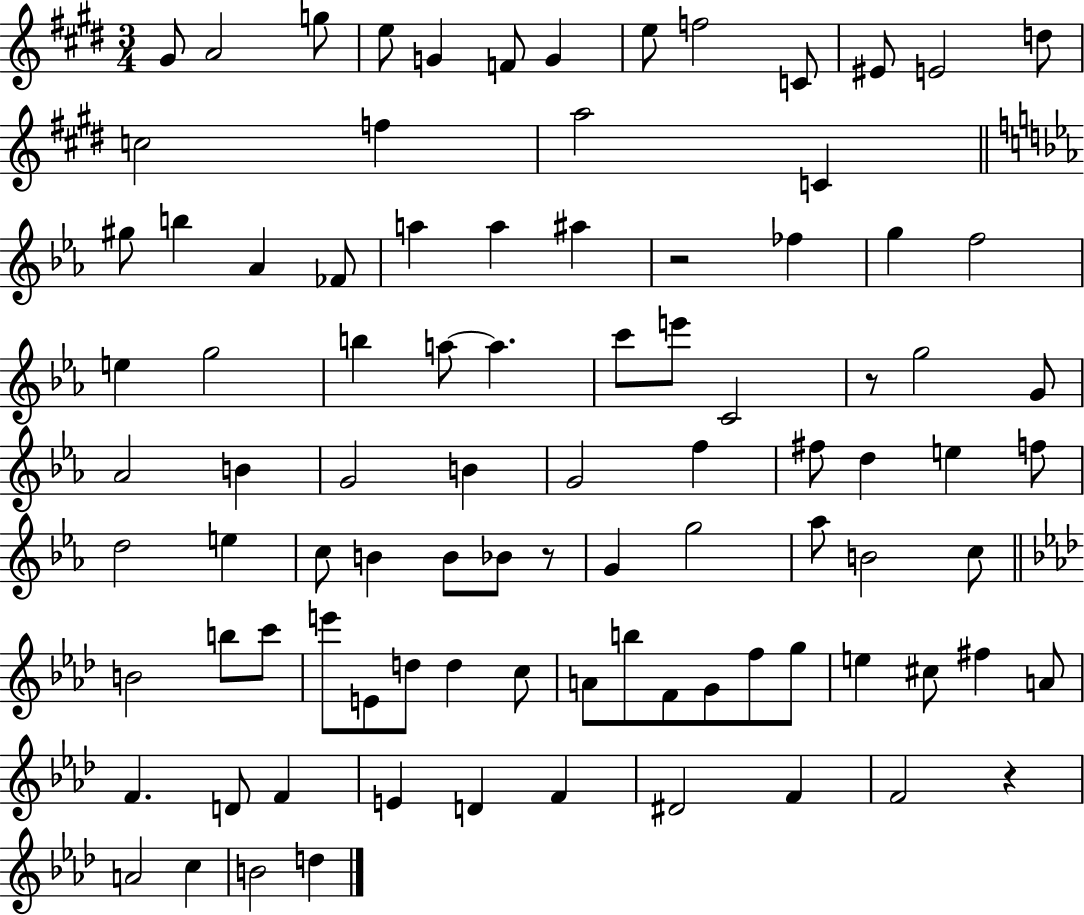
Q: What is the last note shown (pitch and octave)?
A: D5